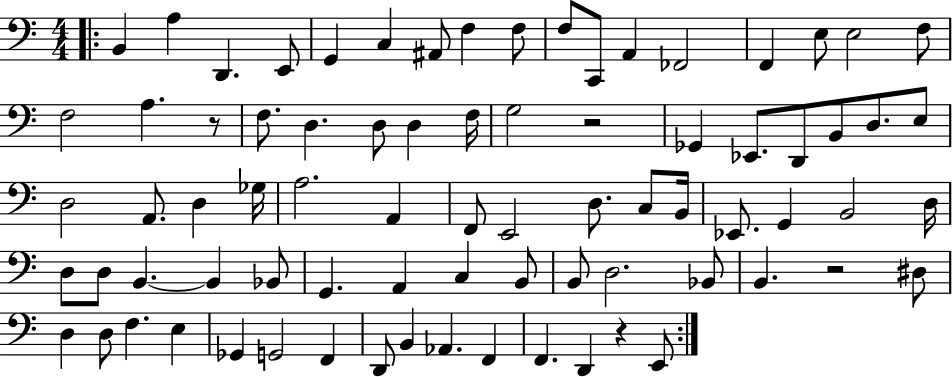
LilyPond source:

{
  \clef bass
  \numericTimeSignature
  \time 4/4
  \key c \major
  \repeat volta 2 { \bar ".|:" b,4 a4 d,4. e,8 | g,4 c4 ais,8 f4 f8 | f8 c,8 a,4 fes,2 | f,4 e8 e2 f8 | \break f2 a4. r8 | f8. d4. d8 d4 f16 | g2 r2 | ges,4 ees,8. d,8 b,8 d8. e8 | \break d2 a,8. d4 ges16 | a2. a,4 | f,8 e,2 d8. c8 b,16 | ees,8. g,4 b,2 d16 | \break d8 d8 b,4.~ b,4 bes,8 | g,4. a,4 c4 b,8 | b,8 d2. bes,8 | b,4. r2 dis8 | \break d4 d8 f4. e4 | ges,4 g,2 f,4 | d,8 b,4 aes,4. f,4 | f,4. d,4 r4 e,8 | \break }
}